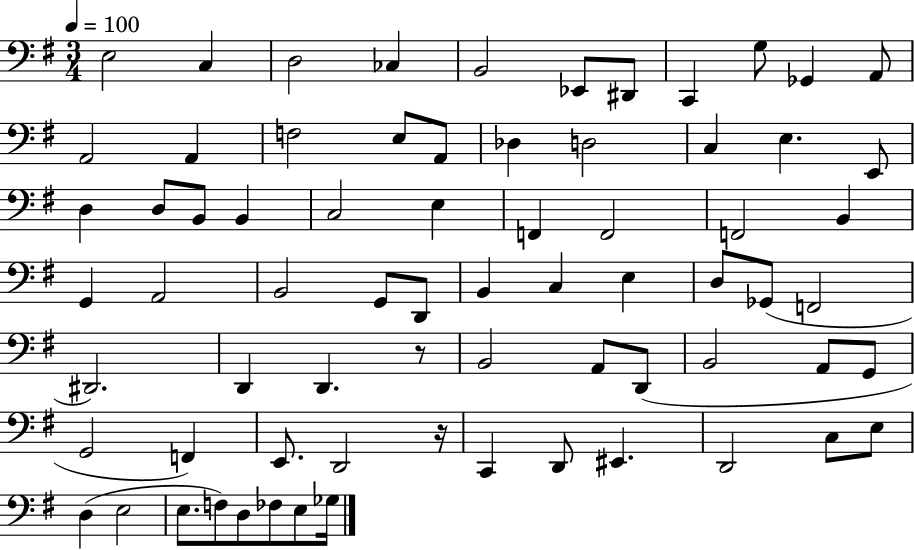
E3/h C3/q D3/h Cb3/q B2/h Eb2/e D#2/e C2/q G3/e Gb2/q A2/e A2/h A2/q F3/h E3/e A2/e Db3/q D3/h C3/q E3/q. E2/e D3/q D3/e B2/e B2/q C3/h E3/q F2/q F2/h F2/h B2/q G2/q A2/h B2/h G2/e D2/e B2/q C3/q E3/q D3/e Gb2/e F2/h D#2/h. D2/q D2/q. R/e B2/h A2/e D2/e B2/h A2/e G2/e G2/h F2/q E2/e. D2/h R/s C2/q D2/e E#2/q. D2/h C3/e E3/e D3/q E3/h E3/e. F3/e D3/e Fb3/e E3/e Gb3/s